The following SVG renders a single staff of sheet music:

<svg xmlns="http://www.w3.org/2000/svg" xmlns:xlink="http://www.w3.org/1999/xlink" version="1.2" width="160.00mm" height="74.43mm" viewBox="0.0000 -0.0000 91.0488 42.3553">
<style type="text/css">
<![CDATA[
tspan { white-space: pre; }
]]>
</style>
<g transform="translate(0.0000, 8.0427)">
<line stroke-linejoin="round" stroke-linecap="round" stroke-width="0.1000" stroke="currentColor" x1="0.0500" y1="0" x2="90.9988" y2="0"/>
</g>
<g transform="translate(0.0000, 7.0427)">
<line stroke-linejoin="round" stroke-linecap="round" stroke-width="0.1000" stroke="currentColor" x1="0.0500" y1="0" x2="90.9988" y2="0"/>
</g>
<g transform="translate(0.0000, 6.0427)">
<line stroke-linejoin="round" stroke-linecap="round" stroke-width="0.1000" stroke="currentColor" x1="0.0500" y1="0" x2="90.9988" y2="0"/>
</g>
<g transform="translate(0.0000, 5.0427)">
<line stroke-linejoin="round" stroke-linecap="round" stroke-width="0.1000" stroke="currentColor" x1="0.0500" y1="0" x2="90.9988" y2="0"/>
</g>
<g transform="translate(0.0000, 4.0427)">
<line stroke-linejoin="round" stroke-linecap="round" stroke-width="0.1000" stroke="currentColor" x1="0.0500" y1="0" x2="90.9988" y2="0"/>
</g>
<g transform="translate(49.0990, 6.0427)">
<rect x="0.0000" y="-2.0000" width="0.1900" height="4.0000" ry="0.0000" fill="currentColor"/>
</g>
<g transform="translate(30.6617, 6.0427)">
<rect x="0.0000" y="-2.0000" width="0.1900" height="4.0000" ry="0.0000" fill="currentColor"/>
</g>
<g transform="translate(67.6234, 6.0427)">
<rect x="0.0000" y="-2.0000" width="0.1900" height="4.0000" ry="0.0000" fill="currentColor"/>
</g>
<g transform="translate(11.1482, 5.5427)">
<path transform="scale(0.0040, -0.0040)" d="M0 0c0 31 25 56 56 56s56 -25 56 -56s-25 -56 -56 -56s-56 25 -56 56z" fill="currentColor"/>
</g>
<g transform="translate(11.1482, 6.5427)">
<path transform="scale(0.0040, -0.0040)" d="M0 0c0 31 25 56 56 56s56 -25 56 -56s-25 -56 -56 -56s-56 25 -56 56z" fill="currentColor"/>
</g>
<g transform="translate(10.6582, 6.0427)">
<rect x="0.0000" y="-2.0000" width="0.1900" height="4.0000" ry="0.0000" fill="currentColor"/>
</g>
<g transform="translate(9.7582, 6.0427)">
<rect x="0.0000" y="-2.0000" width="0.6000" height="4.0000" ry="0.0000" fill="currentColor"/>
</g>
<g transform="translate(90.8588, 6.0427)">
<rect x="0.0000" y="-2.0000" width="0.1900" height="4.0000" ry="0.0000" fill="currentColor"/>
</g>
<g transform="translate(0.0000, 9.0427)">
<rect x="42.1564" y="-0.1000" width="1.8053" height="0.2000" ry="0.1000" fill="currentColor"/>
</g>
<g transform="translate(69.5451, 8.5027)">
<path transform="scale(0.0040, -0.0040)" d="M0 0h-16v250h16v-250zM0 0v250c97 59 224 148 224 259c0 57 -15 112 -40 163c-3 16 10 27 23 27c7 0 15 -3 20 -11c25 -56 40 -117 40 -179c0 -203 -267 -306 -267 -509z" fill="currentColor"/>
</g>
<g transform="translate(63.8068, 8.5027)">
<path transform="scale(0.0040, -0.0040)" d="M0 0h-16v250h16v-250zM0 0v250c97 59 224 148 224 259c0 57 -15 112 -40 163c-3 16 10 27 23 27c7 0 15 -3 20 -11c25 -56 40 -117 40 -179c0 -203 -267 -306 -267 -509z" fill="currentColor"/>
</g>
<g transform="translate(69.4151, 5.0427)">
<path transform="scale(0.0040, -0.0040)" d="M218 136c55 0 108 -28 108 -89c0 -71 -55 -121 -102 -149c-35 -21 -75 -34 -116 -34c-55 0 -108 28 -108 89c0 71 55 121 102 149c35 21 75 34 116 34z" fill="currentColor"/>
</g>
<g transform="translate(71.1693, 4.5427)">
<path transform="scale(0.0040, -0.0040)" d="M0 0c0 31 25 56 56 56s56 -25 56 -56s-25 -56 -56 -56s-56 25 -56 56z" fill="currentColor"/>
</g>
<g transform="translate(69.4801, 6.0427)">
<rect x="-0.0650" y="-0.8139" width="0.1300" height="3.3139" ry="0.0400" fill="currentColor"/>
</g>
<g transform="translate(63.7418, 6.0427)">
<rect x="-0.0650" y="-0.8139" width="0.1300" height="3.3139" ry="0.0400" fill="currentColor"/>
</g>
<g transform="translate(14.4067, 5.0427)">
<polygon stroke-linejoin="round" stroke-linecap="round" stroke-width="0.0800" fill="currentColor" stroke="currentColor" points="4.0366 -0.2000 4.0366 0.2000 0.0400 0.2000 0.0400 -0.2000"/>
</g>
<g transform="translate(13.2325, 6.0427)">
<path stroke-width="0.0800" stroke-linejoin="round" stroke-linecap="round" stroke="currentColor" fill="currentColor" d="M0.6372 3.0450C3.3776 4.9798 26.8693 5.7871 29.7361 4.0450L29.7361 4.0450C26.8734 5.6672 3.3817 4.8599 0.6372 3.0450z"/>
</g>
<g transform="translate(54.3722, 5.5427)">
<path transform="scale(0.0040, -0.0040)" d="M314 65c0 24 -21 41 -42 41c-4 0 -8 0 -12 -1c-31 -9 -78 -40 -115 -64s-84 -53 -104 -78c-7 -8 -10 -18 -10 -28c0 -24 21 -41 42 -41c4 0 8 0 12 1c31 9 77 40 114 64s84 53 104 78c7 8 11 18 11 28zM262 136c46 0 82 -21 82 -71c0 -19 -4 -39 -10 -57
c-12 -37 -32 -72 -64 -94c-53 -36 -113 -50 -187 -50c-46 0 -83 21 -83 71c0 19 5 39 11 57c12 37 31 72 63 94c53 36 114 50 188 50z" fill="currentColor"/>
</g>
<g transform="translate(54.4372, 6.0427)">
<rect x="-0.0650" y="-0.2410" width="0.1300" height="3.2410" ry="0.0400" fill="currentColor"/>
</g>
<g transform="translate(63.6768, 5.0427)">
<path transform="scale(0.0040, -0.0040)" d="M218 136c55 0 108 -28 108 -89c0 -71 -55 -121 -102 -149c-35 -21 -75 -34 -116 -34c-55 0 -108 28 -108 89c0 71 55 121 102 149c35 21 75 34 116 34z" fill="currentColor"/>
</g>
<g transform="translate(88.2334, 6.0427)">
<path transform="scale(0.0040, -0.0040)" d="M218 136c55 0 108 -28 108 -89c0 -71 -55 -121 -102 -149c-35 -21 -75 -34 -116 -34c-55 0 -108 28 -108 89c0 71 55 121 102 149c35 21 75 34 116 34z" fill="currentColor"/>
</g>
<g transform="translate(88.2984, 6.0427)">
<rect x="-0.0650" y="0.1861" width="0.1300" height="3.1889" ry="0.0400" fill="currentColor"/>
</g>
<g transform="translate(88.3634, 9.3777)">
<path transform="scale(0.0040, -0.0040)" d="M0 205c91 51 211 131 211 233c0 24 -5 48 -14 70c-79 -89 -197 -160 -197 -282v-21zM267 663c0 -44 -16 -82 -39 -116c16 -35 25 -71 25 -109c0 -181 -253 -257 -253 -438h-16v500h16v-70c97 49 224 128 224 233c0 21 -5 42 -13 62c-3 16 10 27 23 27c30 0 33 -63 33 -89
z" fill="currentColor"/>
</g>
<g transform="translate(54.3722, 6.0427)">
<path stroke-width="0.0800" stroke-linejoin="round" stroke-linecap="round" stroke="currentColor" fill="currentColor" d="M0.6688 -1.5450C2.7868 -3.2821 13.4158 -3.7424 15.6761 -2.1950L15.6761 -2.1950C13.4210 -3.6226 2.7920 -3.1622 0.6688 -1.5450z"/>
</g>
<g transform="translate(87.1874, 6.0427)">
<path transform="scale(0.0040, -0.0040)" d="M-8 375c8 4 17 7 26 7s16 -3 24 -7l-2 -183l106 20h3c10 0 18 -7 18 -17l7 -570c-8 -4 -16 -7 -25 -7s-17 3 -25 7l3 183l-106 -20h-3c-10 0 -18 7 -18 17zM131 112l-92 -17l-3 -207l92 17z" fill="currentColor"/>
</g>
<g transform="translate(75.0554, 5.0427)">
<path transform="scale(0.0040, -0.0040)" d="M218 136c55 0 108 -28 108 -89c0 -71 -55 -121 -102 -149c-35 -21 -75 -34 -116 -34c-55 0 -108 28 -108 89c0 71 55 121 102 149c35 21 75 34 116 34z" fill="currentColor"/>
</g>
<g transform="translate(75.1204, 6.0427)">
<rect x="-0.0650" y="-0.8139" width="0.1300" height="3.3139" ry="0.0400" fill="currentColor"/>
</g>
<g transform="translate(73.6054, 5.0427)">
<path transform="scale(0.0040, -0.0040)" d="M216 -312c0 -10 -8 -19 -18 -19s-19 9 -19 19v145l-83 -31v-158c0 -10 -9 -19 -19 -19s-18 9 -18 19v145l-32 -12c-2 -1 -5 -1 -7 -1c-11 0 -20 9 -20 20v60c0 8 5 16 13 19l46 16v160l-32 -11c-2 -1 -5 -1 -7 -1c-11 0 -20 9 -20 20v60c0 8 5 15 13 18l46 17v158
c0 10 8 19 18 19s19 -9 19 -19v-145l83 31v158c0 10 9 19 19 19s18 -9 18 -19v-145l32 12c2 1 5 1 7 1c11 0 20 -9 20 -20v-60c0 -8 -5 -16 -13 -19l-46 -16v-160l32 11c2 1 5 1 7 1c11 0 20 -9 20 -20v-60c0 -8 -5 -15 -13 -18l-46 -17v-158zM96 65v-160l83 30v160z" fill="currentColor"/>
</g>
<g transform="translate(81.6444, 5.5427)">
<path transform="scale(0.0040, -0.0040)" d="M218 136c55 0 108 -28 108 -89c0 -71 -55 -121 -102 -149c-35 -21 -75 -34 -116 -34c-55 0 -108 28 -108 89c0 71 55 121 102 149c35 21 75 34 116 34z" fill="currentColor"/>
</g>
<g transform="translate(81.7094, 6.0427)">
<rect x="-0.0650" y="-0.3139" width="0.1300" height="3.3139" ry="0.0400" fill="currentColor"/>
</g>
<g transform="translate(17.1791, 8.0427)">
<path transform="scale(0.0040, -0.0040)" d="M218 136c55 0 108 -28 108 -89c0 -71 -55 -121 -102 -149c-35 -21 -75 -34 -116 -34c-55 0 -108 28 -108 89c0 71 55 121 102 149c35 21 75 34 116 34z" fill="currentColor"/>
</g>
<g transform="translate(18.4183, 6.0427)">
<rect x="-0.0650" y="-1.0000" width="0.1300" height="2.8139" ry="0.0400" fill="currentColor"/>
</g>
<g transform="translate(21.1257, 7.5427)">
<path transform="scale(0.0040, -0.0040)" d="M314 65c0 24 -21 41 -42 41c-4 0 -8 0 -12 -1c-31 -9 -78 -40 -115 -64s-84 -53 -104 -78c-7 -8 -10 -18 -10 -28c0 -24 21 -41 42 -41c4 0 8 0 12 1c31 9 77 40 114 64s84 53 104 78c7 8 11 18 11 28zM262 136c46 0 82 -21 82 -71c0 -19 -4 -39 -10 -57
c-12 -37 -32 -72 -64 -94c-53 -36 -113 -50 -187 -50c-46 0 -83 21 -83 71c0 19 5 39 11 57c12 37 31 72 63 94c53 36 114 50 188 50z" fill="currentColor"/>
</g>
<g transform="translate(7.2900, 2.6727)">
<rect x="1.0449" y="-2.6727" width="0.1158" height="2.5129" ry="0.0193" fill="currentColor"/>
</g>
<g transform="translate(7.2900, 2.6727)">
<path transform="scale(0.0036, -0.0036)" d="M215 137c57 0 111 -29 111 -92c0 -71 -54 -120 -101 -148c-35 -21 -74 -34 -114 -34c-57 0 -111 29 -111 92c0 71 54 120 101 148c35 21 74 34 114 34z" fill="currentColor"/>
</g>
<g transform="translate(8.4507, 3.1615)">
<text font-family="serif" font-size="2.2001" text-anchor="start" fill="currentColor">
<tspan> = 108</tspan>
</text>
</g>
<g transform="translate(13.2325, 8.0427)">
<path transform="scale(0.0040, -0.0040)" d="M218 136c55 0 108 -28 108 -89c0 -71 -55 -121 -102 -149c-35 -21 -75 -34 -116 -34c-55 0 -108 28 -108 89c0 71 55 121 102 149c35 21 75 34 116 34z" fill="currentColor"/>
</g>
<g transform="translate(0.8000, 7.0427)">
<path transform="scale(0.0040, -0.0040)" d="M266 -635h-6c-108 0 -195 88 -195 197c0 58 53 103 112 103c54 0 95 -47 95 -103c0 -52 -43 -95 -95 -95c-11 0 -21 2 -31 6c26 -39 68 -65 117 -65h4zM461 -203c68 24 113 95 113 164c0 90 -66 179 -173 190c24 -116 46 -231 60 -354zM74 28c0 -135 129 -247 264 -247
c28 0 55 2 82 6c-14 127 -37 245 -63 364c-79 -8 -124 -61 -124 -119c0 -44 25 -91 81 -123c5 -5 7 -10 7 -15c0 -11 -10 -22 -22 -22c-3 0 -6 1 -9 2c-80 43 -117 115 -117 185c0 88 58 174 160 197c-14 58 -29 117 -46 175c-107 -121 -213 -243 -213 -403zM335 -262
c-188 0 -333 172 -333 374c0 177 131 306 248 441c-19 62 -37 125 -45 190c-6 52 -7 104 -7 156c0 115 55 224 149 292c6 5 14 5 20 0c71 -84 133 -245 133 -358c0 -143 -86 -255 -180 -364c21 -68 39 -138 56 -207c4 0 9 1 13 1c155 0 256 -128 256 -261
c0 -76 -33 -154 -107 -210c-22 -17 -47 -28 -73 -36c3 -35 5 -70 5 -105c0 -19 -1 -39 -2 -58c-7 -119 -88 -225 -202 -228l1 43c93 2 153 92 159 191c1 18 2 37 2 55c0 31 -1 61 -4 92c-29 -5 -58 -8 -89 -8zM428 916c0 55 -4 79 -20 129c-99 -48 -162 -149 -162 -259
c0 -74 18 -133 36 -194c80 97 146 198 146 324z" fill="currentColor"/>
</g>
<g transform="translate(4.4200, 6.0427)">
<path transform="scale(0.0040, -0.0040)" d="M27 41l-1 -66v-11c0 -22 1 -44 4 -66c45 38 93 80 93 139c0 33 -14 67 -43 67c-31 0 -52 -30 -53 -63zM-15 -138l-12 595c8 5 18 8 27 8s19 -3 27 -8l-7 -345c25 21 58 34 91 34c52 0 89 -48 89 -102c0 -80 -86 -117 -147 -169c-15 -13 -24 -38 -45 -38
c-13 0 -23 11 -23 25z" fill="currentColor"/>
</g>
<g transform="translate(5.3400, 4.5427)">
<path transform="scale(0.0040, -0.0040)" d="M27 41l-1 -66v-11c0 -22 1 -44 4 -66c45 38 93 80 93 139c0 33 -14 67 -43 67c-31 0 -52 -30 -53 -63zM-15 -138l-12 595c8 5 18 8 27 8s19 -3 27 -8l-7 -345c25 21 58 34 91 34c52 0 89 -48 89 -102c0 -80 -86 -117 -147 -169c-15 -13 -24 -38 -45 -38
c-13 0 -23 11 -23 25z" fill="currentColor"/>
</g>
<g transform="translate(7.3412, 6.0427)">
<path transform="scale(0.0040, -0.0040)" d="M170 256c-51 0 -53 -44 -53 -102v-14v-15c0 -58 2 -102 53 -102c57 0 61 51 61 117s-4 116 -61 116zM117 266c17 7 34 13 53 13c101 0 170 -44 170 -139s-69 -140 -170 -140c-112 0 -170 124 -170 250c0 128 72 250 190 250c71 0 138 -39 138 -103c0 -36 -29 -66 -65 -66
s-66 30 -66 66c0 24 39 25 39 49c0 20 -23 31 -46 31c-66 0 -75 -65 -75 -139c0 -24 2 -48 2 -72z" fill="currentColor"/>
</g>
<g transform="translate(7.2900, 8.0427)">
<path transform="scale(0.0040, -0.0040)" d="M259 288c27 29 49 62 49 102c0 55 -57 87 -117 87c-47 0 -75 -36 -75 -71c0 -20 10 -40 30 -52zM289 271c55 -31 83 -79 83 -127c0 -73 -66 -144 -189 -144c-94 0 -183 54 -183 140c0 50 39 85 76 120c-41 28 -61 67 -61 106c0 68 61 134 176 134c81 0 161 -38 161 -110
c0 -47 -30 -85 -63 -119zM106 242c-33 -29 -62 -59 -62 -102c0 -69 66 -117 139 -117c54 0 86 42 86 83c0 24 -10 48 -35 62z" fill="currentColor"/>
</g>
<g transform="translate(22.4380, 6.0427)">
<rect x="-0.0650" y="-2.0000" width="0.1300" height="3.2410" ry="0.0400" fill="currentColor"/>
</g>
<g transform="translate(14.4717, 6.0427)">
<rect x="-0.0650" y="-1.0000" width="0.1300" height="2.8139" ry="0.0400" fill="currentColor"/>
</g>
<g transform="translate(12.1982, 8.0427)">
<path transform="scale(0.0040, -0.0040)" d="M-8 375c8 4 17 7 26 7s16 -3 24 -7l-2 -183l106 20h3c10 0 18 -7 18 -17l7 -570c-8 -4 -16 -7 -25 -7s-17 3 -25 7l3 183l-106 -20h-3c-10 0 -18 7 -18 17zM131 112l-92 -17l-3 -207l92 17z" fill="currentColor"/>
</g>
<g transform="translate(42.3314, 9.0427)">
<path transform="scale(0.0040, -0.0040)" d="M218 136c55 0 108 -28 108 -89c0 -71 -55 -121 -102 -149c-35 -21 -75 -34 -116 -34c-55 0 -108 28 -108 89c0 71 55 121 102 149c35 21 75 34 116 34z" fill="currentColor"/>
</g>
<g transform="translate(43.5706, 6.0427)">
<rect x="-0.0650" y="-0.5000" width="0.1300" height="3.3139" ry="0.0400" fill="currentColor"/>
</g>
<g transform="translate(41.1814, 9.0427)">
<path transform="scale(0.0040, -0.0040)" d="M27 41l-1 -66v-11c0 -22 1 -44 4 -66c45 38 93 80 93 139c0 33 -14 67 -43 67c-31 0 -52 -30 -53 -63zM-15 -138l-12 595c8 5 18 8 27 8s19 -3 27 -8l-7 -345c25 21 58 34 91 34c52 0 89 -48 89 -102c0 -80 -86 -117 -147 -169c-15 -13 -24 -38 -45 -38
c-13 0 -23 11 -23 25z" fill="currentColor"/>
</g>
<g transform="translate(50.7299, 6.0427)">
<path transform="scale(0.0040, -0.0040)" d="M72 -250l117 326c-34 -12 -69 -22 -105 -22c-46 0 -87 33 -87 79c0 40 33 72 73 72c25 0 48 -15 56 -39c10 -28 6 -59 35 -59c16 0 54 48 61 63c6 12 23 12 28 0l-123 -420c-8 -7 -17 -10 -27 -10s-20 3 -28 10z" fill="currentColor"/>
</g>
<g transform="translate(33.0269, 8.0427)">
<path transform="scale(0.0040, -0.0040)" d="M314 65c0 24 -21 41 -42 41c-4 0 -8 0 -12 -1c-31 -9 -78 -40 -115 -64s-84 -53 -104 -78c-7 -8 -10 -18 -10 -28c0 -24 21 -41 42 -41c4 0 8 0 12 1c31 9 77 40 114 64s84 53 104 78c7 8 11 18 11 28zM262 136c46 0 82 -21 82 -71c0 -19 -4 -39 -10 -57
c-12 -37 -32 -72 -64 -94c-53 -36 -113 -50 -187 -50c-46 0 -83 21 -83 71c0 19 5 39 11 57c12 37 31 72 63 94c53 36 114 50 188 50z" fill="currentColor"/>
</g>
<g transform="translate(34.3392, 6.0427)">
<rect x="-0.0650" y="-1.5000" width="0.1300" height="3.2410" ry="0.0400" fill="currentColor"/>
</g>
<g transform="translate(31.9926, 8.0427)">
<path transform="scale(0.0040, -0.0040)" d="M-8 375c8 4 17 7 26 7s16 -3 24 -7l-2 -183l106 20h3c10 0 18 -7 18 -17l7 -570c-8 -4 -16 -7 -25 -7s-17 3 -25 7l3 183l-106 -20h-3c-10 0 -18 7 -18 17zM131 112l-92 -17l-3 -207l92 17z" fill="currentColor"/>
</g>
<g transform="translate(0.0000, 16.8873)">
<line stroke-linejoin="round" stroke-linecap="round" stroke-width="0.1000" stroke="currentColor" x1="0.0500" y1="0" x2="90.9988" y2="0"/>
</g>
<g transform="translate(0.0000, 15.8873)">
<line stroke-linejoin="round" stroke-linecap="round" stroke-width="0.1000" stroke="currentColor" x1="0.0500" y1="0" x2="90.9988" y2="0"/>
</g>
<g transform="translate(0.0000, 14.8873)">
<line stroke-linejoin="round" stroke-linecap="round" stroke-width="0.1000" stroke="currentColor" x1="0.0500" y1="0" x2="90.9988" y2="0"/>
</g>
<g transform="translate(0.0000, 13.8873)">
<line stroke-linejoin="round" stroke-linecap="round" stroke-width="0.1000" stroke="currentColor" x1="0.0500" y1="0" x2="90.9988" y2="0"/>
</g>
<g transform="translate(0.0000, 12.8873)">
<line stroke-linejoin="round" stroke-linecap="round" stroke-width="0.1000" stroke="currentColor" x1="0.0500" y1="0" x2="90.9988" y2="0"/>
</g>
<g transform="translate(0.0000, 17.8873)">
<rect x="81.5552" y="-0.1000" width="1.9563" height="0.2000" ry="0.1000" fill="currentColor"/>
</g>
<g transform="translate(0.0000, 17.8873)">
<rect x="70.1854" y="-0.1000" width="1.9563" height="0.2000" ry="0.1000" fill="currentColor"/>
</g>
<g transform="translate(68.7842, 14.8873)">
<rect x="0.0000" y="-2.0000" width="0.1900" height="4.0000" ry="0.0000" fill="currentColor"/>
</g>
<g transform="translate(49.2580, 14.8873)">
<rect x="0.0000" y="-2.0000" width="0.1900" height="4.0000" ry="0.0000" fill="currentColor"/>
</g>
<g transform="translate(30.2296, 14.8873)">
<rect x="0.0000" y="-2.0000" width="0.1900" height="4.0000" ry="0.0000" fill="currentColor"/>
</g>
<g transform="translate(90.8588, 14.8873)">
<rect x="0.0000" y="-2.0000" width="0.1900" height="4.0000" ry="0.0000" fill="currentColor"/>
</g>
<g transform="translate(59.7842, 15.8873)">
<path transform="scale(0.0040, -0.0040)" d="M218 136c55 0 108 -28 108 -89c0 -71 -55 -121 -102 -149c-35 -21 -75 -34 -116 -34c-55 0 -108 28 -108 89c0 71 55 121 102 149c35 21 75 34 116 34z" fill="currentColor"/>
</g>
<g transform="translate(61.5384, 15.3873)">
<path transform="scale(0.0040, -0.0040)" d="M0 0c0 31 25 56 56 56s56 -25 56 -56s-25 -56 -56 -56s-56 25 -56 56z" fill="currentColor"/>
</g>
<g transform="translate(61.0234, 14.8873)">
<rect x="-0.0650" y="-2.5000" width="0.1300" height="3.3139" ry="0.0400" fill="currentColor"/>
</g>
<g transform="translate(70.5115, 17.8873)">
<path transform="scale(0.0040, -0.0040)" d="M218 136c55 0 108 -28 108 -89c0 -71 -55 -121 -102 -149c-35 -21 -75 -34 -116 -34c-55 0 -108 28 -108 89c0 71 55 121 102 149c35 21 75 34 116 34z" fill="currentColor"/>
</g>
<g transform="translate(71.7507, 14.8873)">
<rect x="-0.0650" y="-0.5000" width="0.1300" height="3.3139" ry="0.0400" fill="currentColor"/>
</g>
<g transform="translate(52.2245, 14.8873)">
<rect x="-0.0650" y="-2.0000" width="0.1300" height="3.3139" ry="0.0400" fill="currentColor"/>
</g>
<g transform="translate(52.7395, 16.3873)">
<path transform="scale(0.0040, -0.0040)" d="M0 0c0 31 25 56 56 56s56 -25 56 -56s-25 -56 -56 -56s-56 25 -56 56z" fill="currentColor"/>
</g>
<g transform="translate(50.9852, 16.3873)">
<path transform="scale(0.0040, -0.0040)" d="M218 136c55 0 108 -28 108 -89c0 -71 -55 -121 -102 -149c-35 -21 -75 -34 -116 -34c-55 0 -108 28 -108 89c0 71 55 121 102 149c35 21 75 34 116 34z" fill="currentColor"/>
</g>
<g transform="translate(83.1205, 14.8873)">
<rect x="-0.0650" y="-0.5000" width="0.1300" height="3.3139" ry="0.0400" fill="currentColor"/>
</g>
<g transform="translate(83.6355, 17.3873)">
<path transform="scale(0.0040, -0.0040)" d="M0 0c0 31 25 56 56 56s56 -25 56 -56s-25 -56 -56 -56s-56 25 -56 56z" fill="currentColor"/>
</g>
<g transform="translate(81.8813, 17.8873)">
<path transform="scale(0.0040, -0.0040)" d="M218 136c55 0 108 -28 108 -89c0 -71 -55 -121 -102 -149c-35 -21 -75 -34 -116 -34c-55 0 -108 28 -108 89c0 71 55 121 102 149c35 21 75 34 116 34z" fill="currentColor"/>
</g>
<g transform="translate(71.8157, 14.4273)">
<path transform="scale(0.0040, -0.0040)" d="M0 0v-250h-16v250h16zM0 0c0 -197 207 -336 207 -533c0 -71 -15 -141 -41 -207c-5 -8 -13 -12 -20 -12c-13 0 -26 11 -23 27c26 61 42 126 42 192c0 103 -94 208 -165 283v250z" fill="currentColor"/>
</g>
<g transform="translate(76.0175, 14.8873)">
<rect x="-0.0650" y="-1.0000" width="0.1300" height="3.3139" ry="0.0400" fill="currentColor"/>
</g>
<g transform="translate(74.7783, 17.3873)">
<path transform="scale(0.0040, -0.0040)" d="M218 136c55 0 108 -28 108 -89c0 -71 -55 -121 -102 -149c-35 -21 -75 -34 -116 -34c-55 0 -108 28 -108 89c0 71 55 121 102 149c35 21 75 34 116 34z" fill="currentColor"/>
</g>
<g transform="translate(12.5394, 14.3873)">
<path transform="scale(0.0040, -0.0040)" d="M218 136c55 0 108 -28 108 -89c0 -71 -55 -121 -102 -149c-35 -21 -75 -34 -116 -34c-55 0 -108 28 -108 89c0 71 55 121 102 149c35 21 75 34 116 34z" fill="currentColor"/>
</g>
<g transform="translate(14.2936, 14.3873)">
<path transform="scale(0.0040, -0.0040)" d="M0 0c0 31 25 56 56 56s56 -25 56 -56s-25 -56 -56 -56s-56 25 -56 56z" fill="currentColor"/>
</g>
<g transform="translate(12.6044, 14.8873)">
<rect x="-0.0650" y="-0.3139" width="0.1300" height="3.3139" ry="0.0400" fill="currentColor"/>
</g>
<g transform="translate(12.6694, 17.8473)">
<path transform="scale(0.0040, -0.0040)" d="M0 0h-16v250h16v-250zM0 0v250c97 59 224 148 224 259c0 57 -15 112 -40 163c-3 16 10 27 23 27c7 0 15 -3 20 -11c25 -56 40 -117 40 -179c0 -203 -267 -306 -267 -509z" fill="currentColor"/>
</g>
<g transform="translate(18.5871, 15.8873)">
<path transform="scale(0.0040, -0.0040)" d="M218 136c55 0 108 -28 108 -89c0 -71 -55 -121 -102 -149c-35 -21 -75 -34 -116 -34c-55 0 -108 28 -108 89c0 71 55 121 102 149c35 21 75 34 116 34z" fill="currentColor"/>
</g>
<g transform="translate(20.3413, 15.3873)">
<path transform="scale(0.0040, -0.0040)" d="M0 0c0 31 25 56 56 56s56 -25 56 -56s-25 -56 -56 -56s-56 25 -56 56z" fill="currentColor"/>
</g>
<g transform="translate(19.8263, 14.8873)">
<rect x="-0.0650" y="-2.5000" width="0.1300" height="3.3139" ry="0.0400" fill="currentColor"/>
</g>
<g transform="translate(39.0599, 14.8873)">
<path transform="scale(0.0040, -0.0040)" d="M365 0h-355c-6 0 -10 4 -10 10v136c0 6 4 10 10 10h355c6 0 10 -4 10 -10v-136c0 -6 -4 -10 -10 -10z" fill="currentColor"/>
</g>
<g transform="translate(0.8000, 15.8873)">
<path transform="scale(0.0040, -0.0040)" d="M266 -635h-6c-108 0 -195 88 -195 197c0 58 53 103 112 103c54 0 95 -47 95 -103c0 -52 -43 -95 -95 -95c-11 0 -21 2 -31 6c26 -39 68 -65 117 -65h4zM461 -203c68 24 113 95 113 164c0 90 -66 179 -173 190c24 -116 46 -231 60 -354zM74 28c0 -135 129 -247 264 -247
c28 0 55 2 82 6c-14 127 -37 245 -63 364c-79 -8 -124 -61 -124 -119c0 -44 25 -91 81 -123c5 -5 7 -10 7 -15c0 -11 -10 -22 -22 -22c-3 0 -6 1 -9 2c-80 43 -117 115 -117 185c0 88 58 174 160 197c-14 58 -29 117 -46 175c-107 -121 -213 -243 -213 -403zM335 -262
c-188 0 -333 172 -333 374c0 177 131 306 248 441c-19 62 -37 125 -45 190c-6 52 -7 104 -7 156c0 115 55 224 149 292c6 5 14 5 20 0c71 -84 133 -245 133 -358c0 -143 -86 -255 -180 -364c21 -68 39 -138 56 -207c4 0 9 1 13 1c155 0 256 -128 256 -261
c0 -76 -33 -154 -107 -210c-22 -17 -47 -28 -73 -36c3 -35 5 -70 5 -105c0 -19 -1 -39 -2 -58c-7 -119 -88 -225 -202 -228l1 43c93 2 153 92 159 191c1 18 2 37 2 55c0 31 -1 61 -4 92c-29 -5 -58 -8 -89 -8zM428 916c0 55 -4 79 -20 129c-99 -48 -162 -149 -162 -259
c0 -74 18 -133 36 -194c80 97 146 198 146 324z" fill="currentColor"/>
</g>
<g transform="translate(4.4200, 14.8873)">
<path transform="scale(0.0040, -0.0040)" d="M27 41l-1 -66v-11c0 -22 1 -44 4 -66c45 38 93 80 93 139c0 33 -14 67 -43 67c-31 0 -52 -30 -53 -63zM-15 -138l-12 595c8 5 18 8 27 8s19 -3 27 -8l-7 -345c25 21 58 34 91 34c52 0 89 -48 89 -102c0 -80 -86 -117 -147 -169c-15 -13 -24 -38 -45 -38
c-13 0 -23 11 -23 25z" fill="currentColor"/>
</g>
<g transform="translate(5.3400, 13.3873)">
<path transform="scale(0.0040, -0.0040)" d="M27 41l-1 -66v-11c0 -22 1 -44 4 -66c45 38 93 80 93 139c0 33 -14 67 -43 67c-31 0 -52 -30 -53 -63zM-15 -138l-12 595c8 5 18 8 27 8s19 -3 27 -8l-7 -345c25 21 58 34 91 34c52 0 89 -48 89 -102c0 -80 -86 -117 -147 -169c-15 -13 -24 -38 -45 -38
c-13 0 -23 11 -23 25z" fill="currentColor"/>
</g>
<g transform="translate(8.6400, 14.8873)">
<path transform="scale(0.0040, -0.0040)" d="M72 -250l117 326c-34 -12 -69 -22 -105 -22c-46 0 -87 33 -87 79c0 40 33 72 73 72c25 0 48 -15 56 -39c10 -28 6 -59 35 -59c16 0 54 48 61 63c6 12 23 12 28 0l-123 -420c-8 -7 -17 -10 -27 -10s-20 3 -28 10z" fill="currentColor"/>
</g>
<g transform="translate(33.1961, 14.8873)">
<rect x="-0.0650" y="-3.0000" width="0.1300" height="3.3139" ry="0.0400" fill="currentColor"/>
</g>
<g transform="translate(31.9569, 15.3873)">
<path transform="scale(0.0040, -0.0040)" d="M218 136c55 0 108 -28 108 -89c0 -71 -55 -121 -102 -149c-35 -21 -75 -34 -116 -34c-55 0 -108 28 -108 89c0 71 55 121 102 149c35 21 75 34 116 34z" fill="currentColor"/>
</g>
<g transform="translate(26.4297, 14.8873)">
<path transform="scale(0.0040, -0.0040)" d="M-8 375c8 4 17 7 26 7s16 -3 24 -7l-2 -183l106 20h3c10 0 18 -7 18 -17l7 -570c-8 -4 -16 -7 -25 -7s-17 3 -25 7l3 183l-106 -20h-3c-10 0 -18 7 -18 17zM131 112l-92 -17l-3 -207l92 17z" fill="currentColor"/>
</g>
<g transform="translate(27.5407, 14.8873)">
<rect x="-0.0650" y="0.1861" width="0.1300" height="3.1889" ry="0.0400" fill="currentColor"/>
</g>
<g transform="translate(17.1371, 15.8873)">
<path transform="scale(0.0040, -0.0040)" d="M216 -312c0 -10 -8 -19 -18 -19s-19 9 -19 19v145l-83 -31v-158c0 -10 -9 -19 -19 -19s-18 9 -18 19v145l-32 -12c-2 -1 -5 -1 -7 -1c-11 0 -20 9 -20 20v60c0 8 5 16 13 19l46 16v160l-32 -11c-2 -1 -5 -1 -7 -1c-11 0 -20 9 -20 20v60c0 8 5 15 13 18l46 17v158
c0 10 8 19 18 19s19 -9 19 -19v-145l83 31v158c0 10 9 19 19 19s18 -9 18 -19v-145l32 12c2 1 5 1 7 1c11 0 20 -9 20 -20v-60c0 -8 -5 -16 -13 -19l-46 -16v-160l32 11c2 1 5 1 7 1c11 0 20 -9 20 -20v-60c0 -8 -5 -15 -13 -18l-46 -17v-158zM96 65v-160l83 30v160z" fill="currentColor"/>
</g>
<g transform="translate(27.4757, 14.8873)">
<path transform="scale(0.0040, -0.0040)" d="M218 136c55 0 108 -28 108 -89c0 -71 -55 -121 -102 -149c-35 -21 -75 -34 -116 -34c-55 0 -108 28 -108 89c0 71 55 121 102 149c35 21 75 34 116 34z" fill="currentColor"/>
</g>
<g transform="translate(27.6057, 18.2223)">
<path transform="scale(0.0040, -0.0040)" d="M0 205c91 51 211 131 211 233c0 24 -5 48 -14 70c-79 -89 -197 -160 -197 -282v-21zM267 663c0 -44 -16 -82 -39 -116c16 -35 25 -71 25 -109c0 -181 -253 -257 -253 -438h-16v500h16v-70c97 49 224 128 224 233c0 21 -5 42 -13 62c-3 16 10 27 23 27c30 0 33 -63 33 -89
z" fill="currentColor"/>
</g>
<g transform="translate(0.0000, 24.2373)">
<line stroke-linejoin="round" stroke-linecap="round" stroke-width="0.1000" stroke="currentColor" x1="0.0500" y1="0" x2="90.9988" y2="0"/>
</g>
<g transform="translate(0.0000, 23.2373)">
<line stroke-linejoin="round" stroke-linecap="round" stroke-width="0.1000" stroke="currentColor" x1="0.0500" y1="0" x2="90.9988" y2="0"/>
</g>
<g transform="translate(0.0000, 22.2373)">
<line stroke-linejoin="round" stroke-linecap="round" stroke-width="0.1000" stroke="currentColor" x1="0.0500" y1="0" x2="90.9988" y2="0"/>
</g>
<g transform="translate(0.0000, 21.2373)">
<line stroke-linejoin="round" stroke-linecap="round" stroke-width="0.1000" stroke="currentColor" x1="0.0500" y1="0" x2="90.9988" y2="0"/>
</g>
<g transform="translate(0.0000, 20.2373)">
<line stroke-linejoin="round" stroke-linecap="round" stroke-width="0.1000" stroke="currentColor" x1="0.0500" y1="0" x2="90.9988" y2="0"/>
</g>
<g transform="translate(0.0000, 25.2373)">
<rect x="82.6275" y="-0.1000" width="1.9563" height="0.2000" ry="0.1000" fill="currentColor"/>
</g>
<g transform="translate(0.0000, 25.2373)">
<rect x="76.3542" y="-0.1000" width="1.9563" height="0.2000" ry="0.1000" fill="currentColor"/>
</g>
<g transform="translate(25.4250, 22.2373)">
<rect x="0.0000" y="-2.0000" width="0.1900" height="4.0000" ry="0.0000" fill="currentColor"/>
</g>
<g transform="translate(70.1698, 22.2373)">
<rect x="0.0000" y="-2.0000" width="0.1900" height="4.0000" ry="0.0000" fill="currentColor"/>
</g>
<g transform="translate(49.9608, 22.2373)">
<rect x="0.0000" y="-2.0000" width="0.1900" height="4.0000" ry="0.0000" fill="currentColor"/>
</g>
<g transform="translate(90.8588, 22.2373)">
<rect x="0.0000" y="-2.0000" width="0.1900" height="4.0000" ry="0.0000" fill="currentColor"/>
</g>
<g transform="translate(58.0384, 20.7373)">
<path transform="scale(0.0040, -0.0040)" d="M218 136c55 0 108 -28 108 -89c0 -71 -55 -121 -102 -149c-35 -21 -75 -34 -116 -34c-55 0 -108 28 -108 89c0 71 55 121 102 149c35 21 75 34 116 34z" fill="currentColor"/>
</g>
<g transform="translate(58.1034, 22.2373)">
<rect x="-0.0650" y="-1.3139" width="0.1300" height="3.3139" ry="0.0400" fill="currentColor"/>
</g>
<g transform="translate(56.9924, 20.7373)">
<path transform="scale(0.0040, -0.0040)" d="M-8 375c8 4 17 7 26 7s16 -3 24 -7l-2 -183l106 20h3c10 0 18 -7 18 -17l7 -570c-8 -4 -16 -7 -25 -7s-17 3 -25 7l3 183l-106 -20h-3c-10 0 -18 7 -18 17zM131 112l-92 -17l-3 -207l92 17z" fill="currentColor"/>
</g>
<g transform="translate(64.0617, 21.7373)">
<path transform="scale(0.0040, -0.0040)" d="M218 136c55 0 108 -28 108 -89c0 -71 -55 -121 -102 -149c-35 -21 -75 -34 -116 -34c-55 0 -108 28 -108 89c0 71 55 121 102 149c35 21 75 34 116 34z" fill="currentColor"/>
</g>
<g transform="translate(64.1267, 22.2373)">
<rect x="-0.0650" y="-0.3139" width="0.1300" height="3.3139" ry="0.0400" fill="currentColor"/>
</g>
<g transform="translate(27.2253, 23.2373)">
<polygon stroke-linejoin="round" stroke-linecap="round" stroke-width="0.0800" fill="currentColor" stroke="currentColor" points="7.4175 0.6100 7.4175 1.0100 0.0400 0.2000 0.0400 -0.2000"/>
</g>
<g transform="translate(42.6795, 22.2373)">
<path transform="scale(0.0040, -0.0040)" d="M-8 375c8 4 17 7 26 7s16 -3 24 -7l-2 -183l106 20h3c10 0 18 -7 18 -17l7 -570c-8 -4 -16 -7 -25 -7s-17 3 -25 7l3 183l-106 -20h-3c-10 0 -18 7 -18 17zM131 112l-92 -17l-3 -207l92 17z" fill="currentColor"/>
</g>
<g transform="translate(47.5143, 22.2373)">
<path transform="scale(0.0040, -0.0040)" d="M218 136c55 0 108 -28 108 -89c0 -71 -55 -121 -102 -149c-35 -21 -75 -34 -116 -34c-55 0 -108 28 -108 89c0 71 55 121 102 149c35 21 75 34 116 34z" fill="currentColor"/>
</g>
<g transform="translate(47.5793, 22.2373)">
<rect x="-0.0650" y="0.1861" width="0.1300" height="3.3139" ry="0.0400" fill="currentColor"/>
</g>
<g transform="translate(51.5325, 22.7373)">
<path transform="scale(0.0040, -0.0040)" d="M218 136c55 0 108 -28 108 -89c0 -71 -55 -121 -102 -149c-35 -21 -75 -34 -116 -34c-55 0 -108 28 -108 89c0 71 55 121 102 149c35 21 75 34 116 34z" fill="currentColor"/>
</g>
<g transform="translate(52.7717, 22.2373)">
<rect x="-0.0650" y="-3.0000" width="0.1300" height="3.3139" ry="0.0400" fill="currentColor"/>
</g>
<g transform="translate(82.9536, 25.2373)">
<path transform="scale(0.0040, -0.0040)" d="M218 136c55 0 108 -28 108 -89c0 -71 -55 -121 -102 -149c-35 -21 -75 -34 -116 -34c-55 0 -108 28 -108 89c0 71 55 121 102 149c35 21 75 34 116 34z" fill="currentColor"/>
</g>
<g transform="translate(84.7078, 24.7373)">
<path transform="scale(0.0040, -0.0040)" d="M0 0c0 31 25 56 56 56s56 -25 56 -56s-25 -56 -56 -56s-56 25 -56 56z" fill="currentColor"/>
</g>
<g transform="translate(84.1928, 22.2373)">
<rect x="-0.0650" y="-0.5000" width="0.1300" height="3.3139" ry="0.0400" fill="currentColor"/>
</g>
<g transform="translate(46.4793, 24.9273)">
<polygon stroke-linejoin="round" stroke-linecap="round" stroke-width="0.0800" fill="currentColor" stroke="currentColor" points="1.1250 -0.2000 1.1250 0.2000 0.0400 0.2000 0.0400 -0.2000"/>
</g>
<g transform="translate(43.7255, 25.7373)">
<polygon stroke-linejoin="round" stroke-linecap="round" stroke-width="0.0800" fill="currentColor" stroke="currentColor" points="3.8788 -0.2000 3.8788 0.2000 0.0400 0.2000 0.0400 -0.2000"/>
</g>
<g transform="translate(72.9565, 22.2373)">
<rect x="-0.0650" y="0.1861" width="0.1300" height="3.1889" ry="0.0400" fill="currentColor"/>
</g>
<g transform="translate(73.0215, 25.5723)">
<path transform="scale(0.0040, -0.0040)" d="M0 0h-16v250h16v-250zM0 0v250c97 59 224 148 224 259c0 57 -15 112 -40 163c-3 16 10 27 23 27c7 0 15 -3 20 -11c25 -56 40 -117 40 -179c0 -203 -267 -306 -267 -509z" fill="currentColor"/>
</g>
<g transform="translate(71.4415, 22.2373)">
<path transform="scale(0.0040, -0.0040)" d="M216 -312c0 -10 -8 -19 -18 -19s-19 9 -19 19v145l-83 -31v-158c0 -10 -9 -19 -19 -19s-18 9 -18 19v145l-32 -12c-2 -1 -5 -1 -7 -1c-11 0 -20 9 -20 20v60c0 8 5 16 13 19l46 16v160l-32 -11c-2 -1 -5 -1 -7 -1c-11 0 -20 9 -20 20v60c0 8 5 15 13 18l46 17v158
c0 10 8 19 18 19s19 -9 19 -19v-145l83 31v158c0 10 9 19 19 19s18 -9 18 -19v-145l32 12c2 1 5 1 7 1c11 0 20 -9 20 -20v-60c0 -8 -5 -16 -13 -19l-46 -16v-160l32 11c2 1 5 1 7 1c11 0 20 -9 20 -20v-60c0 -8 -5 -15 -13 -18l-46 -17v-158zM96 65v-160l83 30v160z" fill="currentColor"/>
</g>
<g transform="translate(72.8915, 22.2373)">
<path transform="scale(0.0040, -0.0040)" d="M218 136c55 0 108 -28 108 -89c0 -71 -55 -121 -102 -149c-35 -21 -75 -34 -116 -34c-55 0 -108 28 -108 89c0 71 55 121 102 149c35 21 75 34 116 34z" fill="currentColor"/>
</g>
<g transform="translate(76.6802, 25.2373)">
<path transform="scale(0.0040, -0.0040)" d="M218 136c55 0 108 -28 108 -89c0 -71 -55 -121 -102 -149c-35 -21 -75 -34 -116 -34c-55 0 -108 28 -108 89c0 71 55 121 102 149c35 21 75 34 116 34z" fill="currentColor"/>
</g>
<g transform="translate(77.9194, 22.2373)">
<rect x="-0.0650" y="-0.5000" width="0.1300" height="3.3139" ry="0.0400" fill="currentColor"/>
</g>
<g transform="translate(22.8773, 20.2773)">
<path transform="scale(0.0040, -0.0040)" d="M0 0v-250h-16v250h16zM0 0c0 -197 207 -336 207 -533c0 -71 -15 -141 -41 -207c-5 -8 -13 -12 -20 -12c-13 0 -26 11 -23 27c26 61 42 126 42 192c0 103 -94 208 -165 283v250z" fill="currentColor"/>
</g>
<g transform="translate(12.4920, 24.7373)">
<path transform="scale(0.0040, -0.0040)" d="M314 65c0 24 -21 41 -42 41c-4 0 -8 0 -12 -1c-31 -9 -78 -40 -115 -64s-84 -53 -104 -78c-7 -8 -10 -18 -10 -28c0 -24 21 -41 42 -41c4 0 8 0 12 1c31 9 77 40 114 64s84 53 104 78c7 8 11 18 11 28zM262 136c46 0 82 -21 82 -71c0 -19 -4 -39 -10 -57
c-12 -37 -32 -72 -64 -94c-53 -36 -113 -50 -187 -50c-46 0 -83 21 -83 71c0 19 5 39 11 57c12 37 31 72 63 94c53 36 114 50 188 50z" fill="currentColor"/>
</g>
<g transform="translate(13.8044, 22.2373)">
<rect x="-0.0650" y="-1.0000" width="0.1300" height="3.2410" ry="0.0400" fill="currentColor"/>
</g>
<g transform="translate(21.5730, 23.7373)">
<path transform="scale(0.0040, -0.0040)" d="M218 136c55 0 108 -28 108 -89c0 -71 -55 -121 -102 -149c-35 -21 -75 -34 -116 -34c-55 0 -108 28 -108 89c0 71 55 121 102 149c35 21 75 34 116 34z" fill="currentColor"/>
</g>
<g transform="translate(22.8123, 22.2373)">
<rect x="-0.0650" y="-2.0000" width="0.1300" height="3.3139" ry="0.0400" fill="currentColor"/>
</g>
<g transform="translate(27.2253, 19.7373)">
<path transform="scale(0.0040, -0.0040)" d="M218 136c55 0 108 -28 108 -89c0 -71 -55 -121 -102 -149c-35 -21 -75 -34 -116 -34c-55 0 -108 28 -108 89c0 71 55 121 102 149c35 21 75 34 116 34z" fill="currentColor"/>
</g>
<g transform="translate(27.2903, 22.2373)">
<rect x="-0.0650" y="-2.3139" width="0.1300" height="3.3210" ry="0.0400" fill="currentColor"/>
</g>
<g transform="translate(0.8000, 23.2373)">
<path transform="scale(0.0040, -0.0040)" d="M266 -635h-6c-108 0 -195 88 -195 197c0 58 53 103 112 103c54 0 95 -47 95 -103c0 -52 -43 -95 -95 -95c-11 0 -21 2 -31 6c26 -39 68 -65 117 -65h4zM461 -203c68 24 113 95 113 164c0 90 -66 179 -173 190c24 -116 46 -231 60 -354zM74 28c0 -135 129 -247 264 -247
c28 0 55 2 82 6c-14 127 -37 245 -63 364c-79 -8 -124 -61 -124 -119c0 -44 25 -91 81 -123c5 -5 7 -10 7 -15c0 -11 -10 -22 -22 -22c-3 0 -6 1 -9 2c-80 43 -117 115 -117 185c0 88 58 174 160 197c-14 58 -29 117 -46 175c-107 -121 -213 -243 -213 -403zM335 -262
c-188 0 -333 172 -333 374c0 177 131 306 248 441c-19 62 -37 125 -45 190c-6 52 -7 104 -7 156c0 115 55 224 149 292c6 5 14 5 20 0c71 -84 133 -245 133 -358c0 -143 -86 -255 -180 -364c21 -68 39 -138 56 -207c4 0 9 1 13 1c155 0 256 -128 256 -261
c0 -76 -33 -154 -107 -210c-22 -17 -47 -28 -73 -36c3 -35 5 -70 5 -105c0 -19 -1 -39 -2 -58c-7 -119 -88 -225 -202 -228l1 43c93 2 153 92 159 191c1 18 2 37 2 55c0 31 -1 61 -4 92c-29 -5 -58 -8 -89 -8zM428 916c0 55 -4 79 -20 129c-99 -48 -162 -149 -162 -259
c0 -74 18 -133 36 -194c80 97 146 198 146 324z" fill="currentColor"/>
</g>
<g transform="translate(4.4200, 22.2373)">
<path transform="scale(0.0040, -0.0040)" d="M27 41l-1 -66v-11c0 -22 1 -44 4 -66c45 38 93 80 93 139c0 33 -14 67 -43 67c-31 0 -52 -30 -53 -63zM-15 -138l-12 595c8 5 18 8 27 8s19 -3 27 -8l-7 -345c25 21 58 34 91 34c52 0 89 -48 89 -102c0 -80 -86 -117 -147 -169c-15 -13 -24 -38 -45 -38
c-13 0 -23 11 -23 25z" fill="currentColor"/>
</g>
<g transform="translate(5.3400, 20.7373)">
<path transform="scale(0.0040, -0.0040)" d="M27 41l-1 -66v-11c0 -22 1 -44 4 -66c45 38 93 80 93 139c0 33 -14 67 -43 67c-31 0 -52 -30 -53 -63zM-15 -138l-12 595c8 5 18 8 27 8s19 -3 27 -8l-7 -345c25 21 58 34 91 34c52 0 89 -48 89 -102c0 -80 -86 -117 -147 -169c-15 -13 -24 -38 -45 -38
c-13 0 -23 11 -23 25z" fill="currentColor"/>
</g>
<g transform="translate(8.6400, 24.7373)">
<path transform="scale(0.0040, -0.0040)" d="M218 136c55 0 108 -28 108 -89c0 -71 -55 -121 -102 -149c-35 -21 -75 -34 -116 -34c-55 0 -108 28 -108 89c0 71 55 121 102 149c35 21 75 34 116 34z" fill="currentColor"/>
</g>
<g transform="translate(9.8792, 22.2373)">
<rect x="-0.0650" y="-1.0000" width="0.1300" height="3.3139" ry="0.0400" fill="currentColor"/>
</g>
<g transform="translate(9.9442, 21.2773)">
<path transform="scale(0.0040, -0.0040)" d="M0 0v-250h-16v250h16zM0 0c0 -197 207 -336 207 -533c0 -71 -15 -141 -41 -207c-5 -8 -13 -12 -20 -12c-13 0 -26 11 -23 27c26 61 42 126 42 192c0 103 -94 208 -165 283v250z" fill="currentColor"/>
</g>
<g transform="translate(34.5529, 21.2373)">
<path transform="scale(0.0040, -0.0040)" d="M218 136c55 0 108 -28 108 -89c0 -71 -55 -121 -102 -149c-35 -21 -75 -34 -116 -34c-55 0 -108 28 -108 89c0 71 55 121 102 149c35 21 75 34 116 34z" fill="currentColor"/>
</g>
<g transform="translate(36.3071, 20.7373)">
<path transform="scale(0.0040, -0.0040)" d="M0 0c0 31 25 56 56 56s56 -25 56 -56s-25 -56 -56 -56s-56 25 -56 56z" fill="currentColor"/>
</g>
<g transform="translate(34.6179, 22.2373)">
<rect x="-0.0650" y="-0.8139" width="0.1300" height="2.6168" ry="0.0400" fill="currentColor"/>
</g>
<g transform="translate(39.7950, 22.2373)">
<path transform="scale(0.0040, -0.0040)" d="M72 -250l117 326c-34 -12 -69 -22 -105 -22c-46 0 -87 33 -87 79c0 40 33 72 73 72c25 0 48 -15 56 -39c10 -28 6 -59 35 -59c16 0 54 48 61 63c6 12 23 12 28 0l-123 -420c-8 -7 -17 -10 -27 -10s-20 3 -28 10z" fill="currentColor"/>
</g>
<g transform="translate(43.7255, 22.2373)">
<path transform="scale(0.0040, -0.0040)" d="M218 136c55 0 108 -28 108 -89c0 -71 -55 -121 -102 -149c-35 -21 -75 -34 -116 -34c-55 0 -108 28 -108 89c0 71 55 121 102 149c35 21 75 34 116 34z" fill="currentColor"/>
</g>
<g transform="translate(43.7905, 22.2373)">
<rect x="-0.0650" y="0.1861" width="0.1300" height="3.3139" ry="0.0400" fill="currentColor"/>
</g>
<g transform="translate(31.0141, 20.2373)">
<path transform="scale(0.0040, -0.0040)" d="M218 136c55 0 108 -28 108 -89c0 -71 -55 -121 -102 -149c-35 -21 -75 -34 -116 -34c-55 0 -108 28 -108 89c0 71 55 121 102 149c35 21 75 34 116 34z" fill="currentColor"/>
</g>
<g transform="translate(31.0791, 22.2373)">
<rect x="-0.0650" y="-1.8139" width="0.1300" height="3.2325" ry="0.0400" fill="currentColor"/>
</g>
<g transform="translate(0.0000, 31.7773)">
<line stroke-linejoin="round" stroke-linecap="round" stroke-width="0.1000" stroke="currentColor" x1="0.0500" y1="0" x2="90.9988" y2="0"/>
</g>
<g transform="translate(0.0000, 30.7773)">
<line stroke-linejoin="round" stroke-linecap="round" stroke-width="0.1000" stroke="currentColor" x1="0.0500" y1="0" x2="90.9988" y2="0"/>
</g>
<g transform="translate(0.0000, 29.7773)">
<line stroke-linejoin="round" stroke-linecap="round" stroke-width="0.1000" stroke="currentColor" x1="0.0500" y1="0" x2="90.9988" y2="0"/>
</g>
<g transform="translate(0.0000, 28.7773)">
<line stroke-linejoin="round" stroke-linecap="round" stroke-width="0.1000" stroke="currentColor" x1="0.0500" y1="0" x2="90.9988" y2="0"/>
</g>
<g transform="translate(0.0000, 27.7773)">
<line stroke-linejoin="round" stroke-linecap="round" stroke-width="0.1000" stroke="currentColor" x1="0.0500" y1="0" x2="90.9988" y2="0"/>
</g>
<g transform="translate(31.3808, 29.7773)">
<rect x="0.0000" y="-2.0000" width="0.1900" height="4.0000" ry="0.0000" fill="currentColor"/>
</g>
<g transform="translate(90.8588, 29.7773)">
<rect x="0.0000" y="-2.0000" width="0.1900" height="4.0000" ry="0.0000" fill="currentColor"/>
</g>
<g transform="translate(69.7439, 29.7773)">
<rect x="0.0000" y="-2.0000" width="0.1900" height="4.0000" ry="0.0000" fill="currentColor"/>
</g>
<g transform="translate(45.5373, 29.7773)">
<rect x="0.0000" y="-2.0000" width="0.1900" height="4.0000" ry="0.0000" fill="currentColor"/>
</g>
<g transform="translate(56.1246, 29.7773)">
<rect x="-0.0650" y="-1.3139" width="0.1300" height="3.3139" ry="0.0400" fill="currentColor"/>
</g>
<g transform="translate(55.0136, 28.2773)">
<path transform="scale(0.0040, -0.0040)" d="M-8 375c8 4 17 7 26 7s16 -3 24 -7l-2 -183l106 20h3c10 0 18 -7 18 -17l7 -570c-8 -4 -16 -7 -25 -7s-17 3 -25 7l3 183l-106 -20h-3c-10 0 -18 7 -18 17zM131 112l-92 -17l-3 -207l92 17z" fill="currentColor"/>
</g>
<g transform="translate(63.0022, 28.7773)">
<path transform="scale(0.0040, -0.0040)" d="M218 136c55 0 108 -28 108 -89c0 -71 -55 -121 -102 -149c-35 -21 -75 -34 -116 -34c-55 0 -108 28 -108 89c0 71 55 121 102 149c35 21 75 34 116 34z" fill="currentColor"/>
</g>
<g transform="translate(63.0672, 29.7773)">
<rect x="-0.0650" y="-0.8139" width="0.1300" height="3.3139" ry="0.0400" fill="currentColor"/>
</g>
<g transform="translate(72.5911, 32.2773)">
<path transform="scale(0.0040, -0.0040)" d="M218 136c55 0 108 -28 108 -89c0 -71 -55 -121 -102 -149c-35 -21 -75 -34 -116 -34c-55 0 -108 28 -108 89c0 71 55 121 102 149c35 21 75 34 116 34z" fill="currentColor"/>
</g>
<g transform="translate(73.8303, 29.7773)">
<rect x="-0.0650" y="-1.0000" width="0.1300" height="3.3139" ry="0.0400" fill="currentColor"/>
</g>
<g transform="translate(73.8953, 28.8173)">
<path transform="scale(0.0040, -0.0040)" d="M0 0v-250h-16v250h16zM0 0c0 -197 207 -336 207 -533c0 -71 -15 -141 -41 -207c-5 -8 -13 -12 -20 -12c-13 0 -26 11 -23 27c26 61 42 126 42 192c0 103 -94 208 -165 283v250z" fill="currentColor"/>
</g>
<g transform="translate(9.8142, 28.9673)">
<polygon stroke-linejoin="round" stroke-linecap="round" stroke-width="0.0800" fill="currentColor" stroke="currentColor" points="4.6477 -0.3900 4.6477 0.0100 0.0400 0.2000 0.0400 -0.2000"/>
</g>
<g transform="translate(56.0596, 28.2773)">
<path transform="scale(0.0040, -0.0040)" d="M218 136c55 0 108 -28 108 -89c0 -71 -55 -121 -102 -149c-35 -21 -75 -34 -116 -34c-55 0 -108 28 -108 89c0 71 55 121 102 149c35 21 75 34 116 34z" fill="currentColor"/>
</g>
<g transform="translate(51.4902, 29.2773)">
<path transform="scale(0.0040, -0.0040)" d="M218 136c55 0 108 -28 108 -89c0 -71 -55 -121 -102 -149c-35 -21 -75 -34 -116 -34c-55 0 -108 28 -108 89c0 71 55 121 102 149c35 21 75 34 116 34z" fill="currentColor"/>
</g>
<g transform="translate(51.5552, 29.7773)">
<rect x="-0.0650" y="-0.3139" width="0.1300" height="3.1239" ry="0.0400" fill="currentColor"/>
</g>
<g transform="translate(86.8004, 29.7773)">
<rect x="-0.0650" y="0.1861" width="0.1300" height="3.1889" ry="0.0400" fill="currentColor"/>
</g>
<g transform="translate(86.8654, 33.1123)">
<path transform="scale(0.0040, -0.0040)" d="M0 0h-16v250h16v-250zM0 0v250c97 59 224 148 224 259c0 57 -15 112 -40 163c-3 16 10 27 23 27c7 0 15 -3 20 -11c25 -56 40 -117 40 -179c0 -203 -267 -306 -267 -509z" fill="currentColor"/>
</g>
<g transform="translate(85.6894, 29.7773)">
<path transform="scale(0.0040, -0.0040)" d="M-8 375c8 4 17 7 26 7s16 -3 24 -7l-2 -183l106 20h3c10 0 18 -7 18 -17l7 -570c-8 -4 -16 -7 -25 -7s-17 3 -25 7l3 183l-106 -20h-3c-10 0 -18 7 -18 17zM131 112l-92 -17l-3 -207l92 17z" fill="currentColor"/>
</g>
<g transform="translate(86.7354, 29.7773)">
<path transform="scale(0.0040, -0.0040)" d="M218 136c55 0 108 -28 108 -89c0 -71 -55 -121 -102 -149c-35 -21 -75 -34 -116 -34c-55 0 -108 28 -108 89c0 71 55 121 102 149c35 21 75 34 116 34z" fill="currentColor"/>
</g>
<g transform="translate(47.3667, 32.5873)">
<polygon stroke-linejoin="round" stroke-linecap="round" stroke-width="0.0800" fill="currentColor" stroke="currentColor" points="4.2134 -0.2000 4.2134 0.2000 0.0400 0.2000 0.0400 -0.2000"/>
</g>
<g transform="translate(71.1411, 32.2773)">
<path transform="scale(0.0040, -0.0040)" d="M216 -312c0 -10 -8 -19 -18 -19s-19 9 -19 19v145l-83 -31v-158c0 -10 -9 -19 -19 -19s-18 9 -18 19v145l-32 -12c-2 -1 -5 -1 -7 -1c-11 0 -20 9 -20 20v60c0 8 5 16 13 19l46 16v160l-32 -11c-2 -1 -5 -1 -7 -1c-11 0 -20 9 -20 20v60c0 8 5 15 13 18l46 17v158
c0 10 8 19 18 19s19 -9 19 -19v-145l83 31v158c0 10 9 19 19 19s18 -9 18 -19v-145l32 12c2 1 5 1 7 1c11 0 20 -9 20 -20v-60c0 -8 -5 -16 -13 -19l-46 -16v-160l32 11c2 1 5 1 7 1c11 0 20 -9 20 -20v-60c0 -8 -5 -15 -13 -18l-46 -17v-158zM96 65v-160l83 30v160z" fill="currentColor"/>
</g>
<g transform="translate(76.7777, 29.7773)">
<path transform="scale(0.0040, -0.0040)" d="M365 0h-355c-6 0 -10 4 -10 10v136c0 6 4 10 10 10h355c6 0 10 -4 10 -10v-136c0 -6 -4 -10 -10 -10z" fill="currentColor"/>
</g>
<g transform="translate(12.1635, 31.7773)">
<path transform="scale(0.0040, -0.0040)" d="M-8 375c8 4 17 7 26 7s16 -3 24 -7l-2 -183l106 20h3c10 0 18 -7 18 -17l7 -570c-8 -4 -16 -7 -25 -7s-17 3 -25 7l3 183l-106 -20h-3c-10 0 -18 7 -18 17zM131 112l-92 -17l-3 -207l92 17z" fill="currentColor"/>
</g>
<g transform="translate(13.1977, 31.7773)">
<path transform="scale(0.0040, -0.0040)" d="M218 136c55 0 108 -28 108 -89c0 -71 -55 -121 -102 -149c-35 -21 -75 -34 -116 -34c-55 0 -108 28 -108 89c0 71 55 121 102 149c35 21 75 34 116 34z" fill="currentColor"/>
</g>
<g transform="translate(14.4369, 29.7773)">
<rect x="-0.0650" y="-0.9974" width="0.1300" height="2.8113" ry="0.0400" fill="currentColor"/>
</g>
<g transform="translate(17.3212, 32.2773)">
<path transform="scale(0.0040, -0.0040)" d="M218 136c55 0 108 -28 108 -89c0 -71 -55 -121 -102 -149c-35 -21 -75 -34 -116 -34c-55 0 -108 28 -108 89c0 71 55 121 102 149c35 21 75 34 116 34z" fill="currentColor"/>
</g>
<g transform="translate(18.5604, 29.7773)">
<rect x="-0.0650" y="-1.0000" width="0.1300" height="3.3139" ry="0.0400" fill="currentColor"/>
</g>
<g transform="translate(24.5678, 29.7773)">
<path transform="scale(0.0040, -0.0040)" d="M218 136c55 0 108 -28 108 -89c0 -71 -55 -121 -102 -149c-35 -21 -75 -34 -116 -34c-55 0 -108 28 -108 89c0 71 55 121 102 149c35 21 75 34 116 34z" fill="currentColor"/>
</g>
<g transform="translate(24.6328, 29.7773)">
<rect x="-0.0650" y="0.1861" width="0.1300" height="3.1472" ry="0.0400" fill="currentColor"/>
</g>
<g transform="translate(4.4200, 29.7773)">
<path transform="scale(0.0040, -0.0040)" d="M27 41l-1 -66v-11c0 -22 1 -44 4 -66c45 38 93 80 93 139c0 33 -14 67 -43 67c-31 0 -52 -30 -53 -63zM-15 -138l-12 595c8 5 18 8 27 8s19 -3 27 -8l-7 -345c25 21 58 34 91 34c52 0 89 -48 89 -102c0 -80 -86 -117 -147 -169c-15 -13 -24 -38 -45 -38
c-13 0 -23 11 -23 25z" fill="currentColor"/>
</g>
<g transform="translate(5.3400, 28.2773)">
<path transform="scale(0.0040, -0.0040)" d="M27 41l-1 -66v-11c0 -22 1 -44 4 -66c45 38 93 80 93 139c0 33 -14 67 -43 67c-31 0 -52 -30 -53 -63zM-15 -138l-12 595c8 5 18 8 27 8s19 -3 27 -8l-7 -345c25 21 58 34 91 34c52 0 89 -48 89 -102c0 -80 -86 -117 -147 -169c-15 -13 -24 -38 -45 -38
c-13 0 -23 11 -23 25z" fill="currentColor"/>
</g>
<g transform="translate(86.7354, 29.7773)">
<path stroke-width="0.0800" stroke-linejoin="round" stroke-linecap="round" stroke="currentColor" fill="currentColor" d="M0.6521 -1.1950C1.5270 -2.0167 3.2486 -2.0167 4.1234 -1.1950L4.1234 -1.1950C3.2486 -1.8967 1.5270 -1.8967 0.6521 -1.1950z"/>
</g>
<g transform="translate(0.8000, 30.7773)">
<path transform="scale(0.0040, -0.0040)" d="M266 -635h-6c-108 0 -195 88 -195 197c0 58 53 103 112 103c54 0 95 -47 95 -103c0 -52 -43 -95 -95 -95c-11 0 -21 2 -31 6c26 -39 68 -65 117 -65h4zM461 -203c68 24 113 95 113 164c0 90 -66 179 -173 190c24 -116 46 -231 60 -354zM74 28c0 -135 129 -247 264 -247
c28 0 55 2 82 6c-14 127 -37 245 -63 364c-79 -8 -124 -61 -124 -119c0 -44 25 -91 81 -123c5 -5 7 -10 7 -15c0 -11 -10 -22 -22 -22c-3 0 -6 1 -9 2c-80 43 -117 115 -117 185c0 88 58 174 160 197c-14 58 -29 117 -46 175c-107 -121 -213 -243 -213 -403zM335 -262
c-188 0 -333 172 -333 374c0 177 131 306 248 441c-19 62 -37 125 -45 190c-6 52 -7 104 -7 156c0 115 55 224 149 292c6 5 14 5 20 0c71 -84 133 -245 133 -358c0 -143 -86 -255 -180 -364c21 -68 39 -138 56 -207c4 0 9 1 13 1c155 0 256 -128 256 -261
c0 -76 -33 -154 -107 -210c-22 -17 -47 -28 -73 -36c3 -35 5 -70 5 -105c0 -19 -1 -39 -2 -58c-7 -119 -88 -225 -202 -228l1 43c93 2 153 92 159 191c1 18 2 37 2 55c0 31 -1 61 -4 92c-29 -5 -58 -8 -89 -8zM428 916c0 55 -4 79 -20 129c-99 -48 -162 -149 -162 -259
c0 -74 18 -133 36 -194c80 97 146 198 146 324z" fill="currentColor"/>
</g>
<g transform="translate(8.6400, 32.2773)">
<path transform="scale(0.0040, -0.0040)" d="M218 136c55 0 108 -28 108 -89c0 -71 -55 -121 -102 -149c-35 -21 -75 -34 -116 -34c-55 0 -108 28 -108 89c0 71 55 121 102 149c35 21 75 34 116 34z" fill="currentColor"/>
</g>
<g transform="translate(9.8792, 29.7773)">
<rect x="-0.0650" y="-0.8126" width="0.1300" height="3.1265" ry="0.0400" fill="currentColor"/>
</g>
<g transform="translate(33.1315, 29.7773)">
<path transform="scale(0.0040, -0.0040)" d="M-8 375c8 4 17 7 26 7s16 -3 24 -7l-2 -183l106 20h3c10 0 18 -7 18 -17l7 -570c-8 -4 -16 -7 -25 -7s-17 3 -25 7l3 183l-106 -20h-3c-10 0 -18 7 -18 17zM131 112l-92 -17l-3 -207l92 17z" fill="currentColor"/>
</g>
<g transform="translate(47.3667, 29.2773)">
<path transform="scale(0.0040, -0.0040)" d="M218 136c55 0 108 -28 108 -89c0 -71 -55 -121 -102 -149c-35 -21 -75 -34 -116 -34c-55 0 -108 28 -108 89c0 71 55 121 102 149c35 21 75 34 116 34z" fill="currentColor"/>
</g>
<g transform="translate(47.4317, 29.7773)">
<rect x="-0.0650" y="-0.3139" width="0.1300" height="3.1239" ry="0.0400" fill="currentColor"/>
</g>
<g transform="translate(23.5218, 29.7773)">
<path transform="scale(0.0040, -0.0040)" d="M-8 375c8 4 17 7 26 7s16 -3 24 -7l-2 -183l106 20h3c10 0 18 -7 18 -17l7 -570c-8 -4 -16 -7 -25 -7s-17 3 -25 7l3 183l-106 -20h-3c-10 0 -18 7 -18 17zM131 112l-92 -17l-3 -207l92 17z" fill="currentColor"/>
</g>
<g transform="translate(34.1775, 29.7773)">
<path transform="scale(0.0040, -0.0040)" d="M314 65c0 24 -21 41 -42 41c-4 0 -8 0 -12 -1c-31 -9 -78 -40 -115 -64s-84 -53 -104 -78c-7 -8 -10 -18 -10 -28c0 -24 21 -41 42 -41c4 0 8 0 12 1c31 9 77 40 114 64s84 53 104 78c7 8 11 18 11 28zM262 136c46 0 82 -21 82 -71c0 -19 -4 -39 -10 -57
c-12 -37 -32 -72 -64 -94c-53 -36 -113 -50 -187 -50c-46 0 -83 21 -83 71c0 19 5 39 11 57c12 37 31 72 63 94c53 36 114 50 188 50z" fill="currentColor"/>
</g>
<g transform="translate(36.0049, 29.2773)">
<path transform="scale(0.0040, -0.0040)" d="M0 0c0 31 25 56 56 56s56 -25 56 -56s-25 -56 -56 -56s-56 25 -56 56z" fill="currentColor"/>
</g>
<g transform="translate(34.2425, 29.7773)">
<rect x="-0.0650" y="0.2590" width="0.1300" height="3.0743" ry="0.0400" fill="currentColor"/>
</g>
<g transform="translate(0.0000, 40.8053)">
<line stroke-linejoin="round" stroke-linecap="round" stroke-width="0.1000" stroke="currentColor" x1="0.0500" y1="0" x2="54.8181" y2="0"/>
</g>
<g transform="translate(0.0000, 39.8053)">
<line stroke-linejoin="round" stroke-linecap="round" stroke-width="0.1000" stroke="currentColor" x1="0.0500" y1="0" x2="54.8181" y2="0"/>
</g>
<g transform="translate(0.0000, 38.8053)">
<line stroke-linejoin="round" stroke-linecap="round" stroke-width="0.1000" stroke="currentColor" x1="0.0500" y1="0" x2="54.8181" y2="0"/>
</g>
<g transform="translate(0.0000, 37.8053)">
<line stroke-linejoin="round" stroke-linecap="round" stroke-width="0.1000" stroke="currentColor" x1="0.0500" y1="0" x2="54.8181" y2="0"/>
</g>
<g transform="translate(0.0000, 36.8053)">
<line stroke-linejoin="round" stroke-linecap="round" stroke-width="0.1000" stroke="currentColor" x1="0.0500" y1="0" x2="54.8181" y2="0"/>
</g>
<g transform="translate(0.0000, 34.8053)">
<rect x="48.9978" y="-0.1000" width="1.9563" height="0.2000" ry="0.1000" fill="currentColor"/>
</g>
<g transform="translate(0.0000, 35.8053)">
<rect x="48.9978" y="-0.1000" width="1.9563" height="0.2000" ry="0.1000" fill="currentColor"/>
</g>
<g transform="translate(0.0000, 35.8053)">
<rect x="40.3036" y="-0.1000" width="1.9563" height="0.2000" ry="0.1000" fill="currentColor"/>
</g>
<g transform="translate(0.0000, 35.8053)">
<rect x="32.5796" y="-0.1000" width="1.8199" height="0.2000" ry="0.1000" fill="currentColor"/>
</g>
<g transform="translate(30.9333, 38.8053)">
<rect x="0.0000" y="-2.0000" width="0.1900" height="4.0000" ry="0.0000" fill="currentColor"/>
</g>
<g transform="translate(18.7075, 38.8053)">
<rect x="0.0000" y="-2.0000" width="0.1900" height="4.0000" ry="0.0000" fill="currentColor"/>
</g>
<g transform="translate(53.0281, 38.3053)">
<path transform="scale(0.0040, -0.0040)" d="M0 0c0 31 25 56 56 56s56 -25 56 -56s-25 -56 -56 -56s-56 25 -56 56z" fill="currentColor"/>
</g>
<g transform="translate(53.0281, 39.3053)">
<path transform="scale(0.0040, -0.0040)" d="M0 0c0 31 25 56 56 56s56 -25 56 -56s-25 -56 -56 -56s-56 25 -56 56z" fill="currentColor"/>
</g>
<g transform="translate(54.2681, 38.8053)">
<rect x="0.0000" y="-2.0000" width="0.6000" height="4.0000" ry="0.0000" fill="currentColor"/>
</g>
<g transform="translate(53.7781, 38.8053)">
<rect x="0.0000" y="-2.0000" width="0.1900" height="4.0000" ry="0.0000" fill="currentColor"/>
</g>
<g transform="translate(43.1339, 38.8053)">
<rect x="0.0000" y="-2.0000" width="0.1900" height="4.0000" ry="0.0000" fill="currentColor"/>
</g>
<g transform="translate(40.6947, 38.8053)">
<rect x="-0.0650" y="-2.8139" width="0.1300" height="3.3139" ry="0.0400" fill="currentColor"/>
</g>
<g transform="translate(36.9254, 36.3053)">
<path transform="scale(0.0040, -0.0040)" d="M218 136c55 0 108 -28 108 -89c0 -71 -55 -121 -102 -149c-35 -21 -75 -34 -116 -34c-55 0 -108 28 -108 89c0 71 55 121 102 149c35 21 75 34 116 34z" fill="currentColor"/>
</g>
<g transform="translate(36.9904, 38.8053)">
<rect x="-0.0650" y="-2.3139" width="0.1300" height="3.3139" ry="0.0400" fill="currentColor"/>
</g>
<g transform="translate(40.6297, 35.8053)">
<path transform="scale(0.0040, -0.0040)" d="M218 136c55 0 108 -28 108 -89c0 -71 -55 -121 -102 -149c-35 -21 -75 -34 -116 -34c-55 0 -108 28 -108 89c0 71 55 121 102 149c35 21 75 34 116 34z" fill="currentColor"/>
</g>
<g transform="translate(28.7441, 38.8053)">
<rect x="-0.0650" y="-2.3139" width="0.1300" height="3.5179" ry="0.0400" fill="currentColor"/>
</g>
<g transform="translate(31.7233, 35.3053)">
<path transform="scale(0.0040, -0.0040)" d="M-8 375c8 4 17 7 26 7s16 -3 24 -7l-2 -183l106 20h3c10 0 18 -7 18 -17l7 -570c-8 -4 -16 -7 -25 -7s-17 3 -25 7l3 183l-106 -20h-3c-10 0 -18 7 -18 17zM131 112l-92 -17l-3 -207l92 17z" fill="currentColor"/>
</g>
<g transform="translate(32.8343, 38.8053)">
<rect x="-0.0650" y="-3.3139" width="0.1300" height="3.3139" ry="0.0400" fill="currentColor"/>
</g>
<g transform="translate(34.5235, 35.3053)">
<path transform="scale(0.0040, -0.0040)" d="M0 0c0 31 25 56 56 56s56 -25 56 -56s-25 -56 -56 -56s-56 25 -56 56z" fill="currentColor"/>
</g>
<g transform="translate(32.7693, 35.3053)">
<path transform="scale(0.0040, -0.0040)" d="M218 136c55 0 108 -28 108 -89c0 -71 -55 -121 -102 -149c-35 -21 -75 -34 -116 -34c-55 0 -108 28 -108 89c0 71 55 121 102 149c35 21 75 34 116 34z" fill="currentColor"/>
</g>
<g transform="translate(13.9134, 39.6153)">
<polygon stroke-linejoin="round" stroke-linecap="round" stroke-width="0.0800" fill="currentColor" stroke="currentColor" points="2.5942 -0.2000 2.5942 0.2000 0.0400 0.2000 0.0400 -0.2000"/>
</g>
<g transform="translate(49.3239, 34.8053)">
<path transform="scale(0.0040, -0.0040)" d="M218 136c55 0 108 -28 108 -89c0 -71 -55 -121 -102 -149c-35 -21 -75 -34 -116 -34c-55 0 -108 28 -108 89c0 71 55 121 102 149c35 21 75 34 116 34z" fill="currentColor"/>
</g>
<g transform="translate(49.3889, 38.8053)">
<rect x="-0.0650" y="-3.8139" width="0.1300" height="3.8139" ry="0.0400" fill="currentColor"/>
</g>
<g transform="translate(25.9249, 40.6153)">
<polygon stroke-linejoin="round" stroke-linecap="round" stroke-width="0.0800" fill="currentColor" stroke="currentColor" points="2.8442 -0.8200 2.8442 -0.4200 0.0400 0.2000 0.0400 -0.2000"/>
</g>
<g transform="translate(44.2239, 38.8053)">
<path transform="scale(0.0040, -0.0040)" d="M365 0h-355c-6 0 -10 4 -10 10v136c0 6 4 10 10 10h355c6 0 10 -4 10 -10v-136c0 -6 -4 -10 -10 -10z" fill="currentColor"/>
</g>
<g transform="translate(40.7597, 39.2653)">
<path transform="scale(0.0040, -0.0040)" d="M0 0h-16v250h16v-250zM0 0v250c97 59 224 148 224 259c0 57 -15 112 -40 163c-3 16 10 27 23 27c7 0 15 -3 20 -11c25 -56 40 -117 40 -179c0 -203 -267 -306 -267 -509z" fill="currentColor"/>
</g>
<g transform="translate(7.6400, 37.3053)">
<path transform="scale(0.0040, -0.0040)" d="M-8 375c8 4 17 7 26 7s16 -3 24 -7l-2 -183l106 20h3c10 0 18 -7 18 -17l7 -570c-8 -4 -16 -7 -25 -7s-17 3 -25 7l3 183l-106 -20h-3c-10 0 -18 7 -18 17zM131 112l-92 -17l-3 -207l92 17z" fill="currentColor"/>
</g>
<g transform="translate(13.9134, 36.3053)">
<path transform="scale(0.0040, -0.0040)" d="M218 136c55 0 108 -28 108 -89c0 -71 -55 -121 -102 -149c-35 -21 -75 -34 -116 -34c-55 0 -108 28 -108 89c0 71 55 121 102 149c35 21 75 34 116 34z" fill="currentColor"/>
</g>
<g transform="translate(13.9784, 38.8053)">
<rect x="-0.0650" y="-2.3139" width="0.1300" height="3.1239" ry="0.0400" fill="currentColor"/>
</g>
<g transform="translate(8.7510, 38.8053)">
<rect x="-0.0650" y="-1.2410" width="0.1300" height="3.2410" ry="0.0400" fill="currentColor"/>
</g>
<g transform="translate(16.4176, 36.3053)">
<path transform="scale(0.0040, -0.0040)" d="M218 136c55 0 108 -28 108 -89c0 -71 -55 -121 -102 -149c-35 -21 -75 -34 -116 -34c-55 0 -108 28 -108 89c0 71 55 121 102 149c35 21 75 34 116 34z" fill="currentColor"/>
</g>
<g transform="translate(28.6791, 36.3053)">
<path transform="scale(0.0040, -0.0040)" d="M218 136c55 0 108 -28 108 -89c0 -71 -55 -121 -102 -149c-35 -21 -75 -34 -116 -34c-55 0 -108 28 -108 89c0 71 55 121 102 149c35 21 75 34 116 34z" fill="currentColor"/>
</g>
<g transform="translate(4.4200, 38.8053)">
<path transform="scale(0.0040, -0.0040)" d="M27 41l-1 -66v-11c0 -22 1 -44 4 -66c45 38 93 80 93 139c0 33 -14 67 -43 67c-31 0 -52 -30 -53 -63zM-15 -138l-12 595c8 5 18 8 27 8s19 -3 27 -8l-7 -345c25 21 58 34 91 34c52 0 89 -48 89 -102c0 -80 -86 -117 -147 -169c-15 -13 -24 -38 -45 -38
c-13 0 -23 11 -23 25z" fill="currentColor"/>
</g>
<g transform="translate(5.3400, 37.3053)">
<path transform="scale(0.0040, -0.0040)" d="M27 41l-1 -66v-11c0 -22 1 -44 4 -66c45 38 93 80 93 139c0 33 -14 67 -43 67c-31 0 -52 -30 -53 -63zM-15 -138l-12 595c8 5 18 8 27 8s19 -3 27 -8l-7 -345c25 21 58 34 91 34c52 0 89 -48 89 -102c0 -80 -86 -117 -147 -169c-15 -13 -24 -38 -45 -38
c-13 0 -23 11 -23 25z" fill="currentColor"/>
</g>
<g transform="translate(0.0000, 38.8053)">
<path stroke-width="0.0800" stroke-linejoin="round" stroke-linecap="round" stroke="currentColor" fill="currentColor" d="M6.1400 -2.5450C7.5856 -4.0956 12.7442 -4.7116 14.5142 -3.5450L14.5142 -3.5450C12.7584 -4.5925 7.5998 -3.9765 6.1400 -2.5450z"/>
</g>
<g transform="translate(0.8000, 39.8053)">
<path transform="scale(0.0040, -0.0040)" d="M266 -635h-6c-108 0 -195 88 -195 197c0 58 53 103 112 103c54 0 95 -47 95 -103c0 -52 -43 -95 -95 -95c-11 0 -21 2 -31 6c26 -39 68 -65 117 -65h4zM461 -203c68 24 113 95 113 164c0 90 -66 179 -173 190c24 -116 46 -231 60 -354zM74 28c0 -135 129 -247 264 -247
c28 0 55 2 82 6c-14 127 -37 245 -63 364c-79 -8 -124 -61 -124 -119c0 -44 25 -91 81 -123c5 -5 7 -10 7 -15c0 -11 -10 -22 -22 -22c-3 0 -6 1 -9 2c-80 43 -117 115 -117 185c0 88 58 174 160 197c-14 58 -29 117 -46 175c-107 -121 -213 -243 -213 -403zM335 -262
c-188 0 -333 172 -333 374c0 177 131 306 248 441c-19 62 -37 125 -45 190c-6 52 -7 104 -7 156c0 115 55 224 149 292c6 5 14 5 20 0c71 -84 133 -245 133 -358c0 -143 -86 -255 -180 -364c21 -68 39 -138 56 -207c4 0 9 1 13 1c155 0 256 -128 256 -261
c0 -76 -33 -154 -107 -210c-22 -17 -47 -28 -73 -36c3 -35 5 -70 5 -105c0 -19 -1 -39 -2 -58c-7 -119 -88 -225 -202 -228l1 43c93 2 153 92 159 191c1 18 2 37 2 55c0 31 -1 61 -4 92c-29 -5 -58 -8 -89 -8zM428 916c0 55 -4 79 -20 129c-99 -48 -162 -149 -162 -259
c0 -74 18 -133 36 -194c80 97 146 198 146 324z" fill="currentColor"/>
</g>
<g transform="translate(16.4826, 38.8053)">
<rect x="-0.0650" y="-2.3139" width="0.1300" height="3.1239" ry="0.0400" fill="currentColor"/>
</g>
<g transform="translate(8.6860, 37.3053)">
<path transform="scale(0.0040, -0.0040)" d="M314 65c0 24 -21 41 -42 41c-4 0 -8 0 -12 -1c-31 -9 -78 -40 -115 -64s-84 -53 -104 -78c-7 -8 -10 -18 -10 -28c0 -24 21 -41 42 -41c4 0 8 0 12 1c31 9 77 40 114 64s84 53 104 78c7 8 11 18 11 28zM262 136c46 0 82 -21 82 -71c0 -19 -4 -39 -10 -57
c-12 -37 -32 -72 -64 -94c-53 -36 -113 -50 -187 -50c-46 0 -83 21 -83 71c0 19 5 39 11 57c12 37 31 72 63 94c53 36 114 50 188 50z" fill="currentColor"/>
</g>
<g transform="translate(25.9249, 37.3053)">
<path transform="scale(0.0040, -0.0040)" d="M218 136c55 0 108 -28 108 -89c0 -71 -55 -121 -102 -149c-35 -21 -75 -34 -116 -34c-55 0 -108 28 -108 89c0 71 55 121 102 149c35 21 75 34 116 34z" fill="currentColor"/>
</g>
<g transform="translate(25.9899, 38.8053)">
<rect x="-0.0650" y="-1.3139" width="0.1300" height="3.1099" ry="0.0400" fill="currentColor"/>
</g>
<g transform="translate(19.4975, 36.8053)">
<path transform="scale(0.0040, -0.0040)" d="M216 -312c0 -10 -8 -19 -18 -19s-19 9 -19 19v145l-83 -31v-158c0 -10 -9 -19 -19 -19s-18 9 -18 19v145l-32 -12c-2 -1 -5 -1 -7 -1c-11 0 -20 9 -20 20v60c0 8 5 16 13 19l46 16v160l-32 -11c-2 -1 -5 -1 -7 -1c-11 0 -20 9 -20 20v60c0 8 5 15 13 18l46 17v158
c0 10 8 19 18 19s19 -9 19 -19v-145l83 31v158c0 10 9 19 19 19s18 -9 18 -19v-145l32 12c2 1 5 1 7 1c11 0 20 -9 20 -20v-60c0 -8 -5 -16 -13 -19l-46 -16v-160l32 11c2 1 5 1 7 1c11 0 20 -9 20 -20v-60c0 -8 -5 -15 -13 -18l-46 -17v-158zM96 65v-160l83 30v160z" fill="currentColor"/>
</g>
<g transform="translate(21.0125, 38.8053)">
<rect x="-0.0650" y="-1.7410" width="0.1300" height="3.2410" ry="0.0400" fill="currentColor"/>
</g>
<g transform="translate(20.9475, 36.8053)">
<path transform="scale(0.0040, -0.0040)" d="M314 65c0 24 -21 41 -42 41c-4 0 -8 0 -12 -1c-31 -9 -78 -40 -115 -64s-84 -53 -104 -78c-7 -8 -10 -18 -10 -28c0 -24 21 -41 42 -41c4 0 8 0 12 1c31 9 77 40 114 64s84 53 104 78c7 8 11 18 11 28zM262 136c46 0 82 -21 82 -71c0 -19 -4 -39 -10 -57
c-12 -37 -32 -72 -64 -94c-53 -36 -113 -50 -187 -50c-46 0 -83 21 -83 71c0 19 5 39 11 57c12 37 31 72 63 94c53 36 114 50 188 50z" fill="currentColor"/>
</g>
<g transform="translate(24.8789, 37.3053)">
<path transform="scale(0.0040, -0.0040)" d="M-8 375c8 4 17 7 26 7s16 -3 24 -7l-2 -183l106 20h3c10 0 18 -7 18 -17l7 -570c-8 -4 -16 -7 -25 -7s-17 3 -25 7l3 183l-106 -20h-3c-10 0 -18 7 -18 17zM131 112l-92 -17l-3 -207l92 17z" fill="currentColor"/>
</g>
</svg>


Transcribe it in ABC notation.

X:1
T:
M:6/8
L:1/8
Q:1/4=108
K:Bb
|: (=E =E F4 | =E4 _C2) | z (c4 d | d3/2) ^d2 c2 =B/2 |
z c3/2 ^G3 =B/2 | A2 z4 | F3 G3 | C D2 C3 |
D D4 F | g f d3/2 z =B =B/2 | A2 =e2 c2 | ^B C2 C3 |
D =E D2 =B2 | =B6 | c c =e2 d2 | ^D z4 (=B |
=e4 g) g | ^f4 =e g | =b3 g2 a | z4 c'2 :|